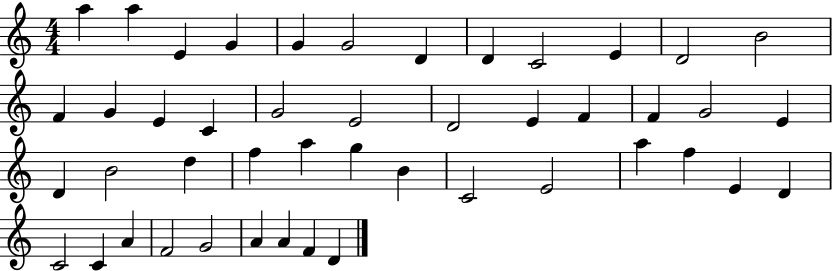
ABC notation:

X:1
T:
M:4/4
L:1/8
K:C
a2 a2 E2 G2 | G2 G4 D2 | D2 C4 E2 | D4 B4 |
F2 G2 E2 C2 | G4 E4 | D4 E2 F2 | F2 G4 E2 |
D2 B4 d2 | f2 a2 g2 B2 | C4 E4 | a2 f2 E2 D2 |
C4 C2 A2 | F4 G4 | A2 A2 F2 D2 |]